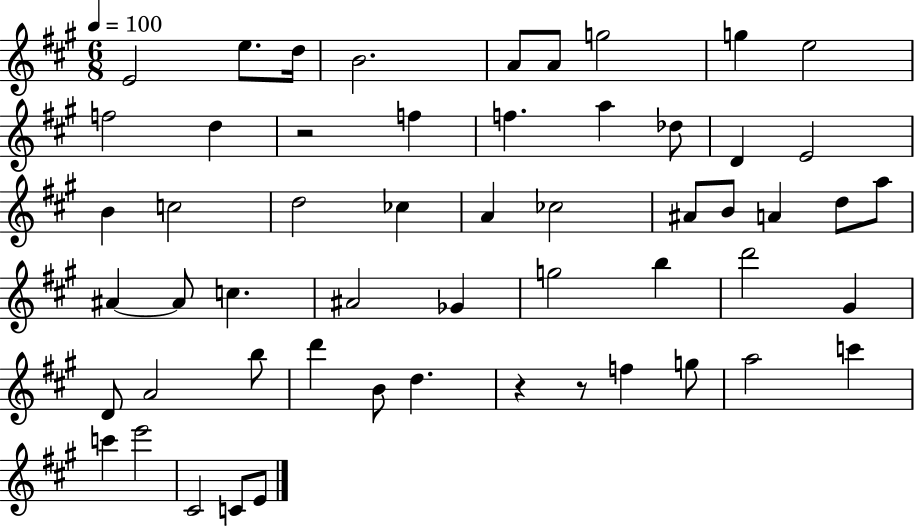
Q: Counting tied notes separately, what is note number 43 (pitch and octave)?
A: D5